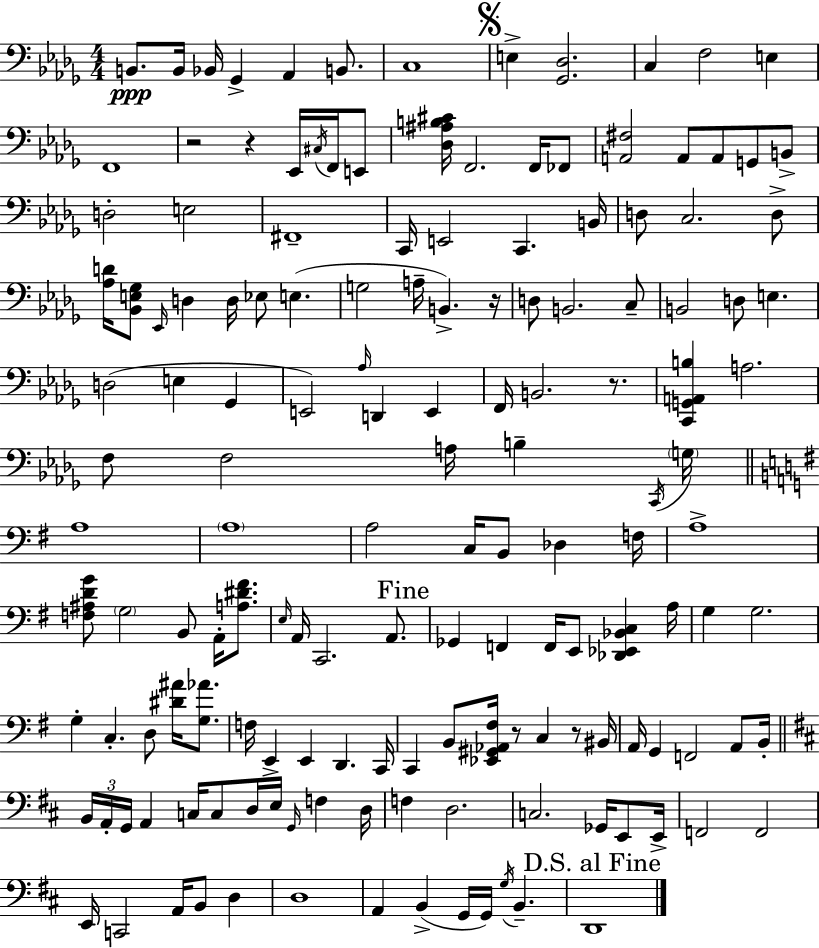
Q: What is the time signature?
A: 4/4